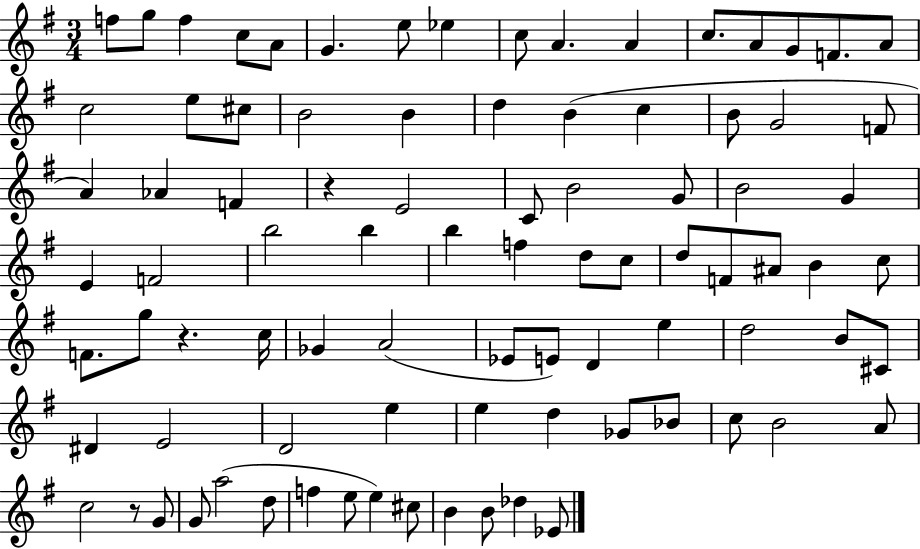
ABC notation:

X:1
T:
M:3/4
L:1/8
K:G
=f g =f2 c A | G3 e _e2 | c A3 A2 | c3/2 A G =F3/2 A |
c4 e ^c | B4 B2 | d2 (B2 c2 | B G4 =F |
A2) _A2 =F2 | z2 E4 | C B4 G | B4 G2 |
E2 =F4 | b4 b2 | b2 =f2 d c | d =F ^A B2 c |
=F3/2 g z3 c/2 | _G2 (A4 | _E =E) D2 =e2 | d4 B ^C |
^D2 E4 | D4 e2 | e2 d2 _G _B | c B4 A |
c4 z G | G (a4 d | =f2 e e2) ^c | B2 B _d2 _E |]